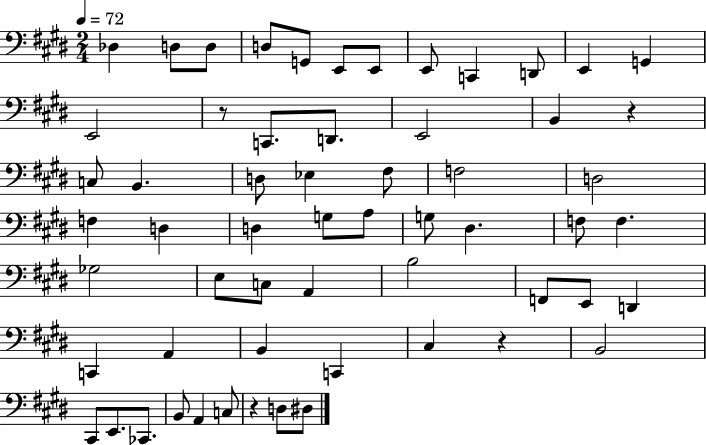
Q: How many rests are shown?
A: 4